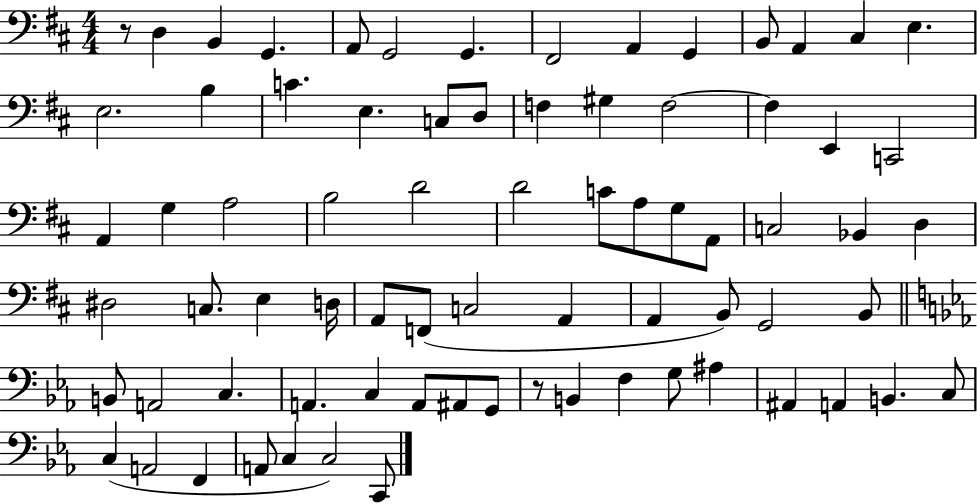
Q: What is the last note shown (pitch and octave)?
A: C2